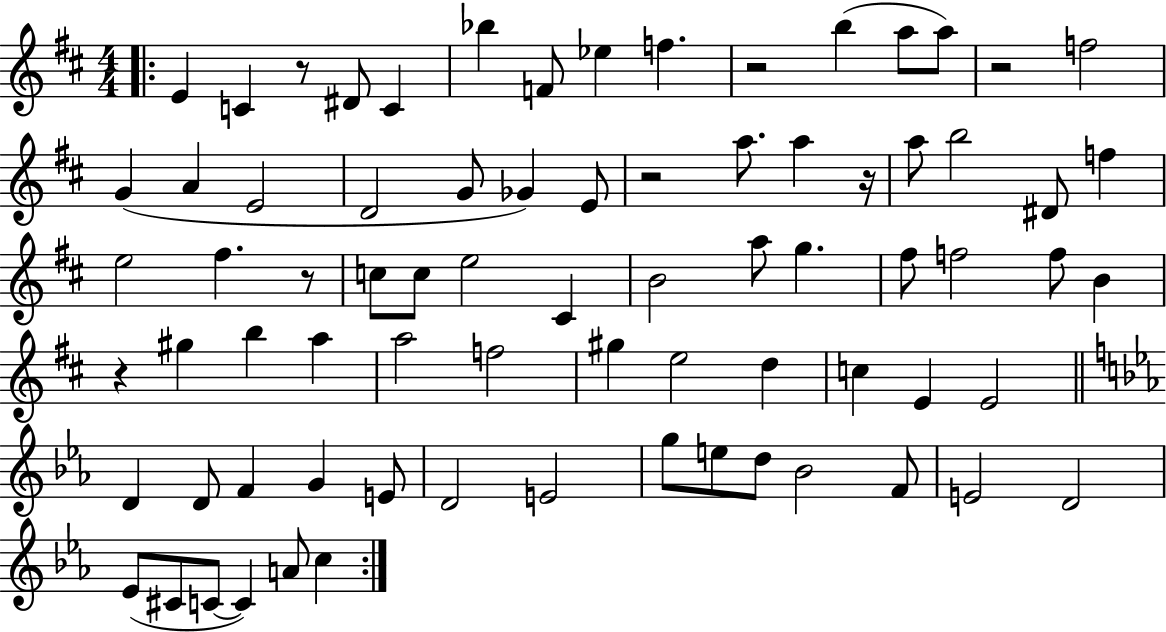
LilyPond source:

{
  \clef treble
  \numericTimeSignature
  \time 4/4
  \key d \major
  \repeat volta 2 { \bar ".|:" e'4 c'4 r8 dis'8 c'4 | bes''4 f'8 ees''4 f''4. | r2 b''4( a''8 a''8) | r2 f''2 | \break g'4( a'4 e'2 | d'2 g'8 ges'4) e'8 | r2 a''8. a''4 r16 | a''8 b''2 dis'8 f''4 | \break e''2 fis''4. r8 | c''8 c''8 e''2 cis'4 | b'2 a''8 g''4. | fis''8 f''2 f''8 b'4 | \break r4 gis''4 b''4 a''4 | a''2 f''2 | gis''4 e''2 d''4 | c''4 e'4 e'2 | \break \bar "||" \break \key ees \major d'4 d'8 f'4 g'4 e'8 | d'2 e'2 | g''8 e''8 d''8 bes'2 f'8 | e'2 d'2 | \break ees'8( cis'8 c'8~ c'4) a'8 c''4 | }
}